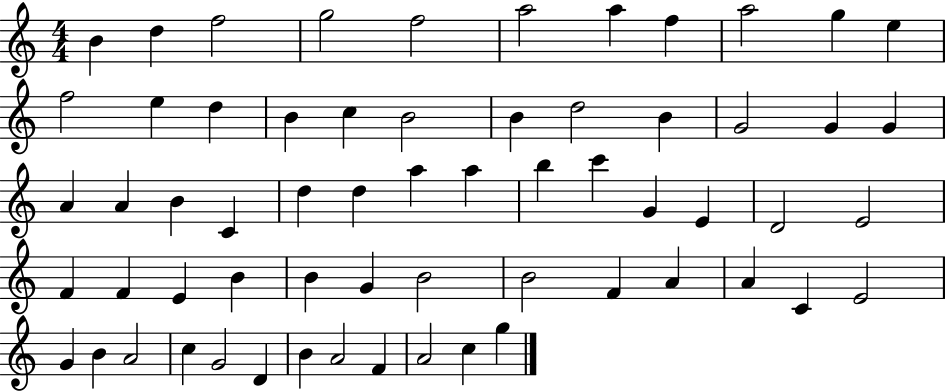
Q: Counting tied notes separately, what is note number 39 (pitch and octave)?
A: F4